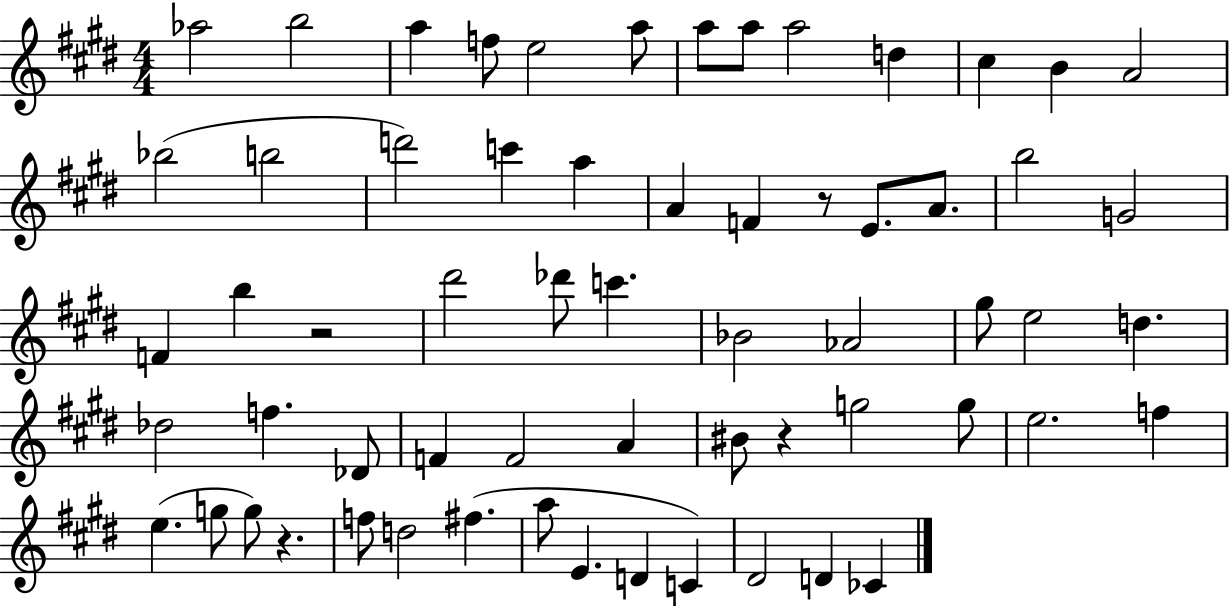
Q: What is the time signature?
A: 4/4